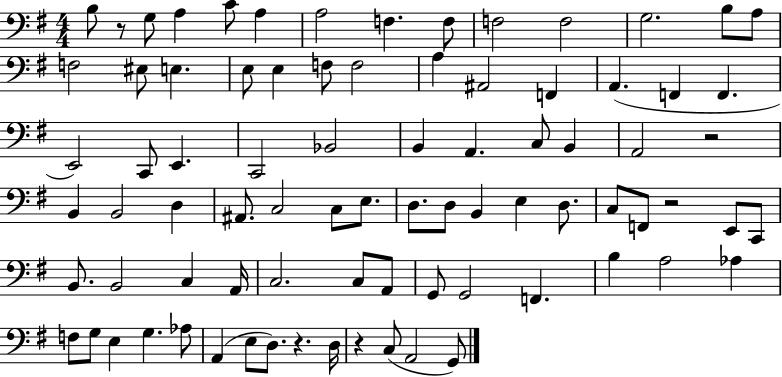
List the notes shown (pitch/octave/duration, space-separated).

B3/e R/e G3/e A3/q C4/e A3/q A3/h F3/q. F3/e F3/h F3/h G3/h. B3/e A3/e F3/h E#3/e E3/q. E3/e E3/q F3/e F3/h A3/q A#2/h F2/q A2/q. F2/q F2/q. E2/h C2/e E2/q. C2/h Bb2/h B2/q A2/q. C3/e B2/q A2/h R/h B2/q B2/h D3/q A#2/e. C3/h C3/e E3/e. D3/e. D3/e B2/q E3/q D3/e. C3/e F2/e R/h E2/e C2/e B2/e. B2/h C3/q A2/s C3/h. C3/e A2/e G2/e G2/h F2/q. B3/q A3/h Ab3/q F3/e G3/e E3/q G3/q. Ab3/e A2/q E3/e D3/e. R/q. D3/s R/q C3/e A2/h G2/e